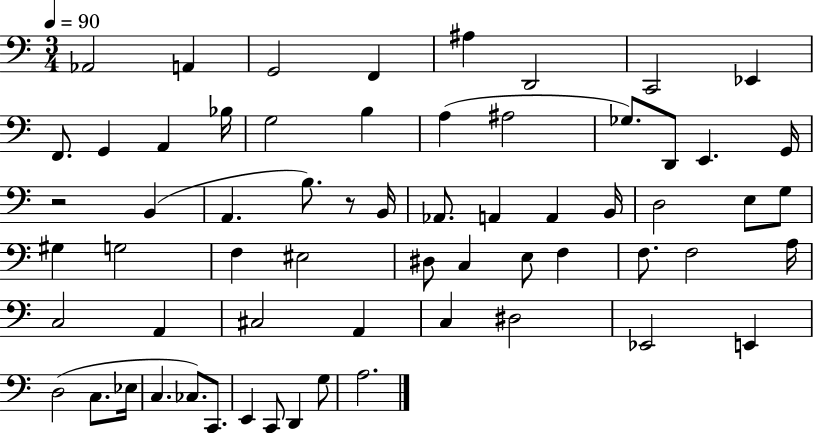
Ab2/h A2/q G2/h F2/q A#3/q D2/h C2/h Eb2/q F2/e. G2/q A2/q Bb3/s G3/h B3/q A3/q A#3/h Gb3/e. D2/e E2/q. G2/s R/h B2/q A2/q. B3/e. R/e B2/s Ab2/e. A2/q A2/q B2/s D3/h E3/e G3/e G#3/q G3/h F3/q E#3/h D#3/e C3/q E3/e F3/q F3/e. F3/h A3/s C3/h A2/q C#3/h A2/q C3/q D#3/h Eb2/h E2/q D3/h C3/e. Eb3/s C3/q. Cb3/e. C2/e. E2/q C2/e D2/q G3/e A3/h.